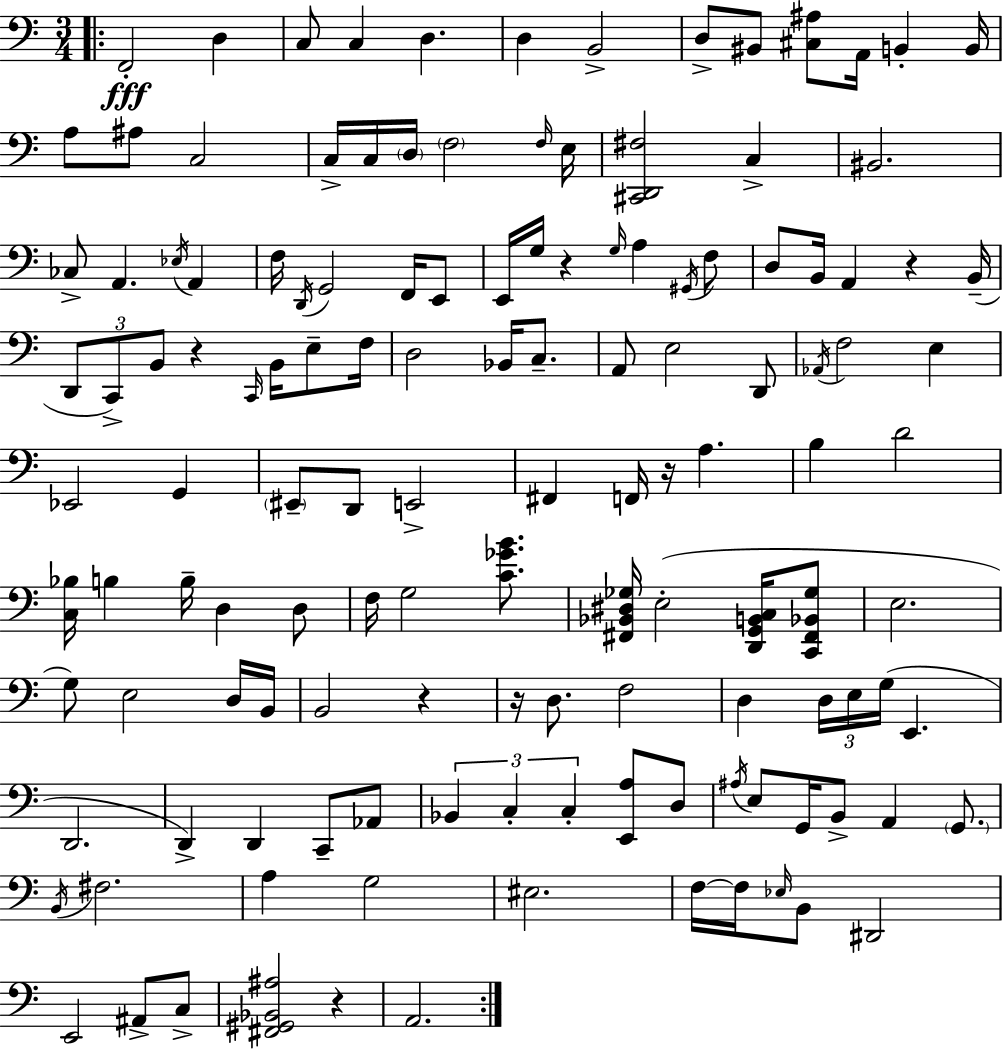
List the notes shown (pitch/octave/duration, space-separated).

F2/h D3/q C3/e C3/q D3/q. D3/q B2/h D3/e B#2/e [C#3,A#3]/e A2/s B2/q B2/s A3/e A#3/e C3/h C3/s C3/s D3/s F3/h {F3/s} E3/s [C#2,D2,F#3]/h C3/q B#2/h. Cb3/e A2/q. {Eb3/s} A2/q F3/s {D2/s} G2/h F2/s E2/e E2/s G3/s R/q {G3/s} A3/q {G#2/s} F3/e D3/e B2/s A2/q R/q B2/s 3(D2/e C2/e B2/e) R/q {C2/s} B2/s E3/e F3/s D3/h Bb2/s C3/e. A2/e E3/h D2/e {Ab2/s} F3/h E3/q Eb2/h G2/q E#2/e D2/e E2/h F#2/q F2/s R/s A3/q. B3/q D4/h [C3,Bb3]/s B3/q B3/s D3/q D3/e F3/s G3/h [C4,Gb4,B4]/e. [F#2,Bb2,D#3,Gb3]/s E3/h [D2,G2,B2,C3]/s [C2,F#2,Bb2,Gb3]/e E3/h. G3/e E3/h D3/s B2/s B2/h R/q R/s D3/e. F3/h D3/q 3(D3/s E3/s G3/s) E2/q. D2/h. D2/q D2/q C2/e Ab2/e 3(Bb2/q C3/q C3/q) [E2,A3]/e D3/e {A#3/s} E3/e G2/s B2/e A2/q G2/e. {B2/s} F#3/h. A3/q G3/h E#3/h. F3/s F3/s {Eb3/s} B2/e D#2/h E2/h A#2/e C3/e [F#2,G#2,Bb2,A#3]/h R/q A2/h.